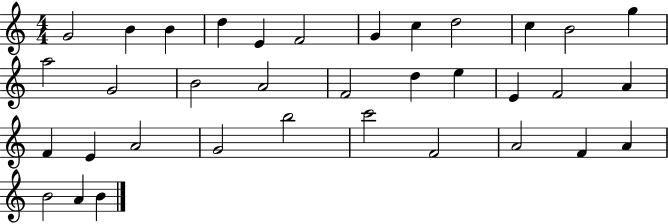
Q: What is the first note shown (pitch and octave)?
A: G4